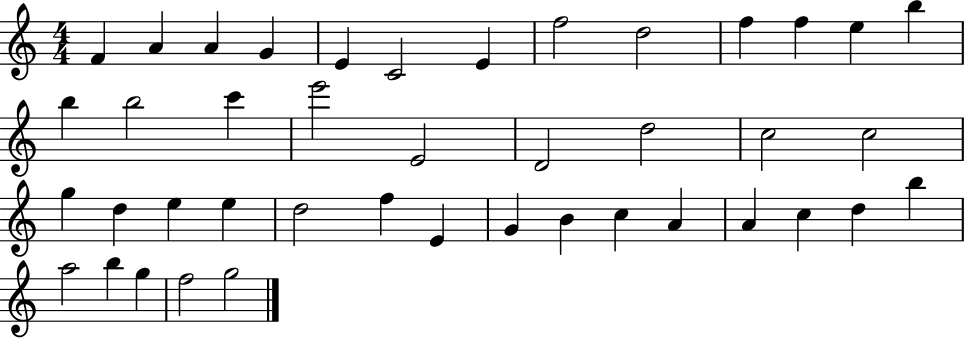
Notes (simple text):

F4/q A4/q A4/q G4/q E4/q C4/h E4/q F5/h D5/h F5/q F5/q E5/q B5/q B5/q B5/h C6/q E6/h E4/h D4/h D5/h C5/h C5/h G5/q D5/q E5/q E5/q D5/h F5/q E4/q G4/q B4/q C5/q A4/q A4/q C5/q D5/q B5/q A5/h B5/q G5/q F5/h G5/h